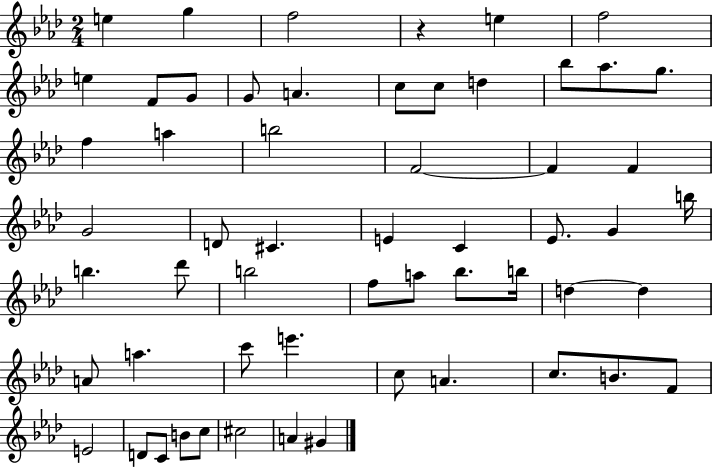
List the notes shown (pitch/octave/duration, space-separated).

E5/q G5/q F5/h R/q E5/q F5/h E5/q F4/e G4/e G4/e A4/q. C5/e C5/e D5/q Bb5/e Ab5/e. G5/e. F5/q A5/q B5/h F4/h F4/q F4/q G4/h D4/e C#4/q. E4/q C4/q Eb4/e. G4/q B5/s B5/q. Db6/e B5/h F5/e A5/e Bb5/e. B5/s D5/q D5/q A4/e A5/q. C6/e E6/q. C5/e A4/q. C5/e. B4/e. F4/e E4/h D4/e C4/e B4/e C5/e C#5/h A4/q G#4/q